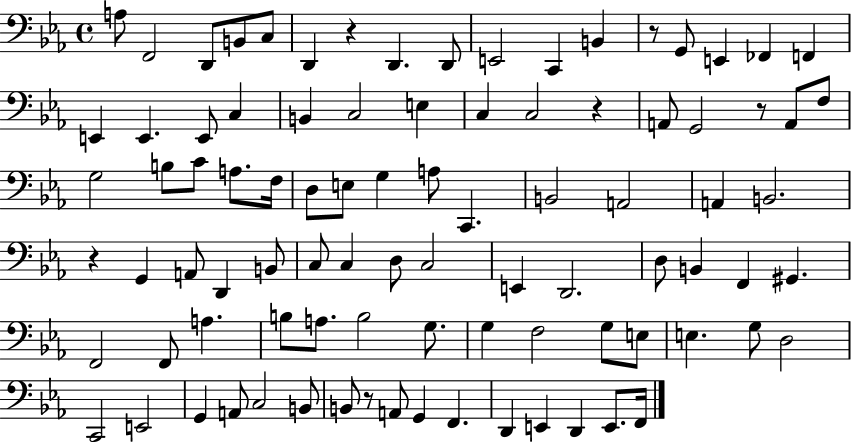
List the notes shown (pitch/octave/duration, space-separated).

A3/e F2/h D2/e B2/e C3/e D2/q R/q D2/q. D2/e E2/h C2/q B2/q R/e G2/e E2/q Fb2/q F2/q E2/q E2/q. E2/e C3/q B2/q C3/h E3/q C3/q C3/h R/q A2/e G2/h R/e A2/e F3/e G3/h B3/e C4/e A3/e. F3/s D3/e E3/e G3/q A3/e C2/q. B2/h A2/h A2/q B2/h. R/q G2/q A2/e D2/q B2/e C3/e C3/q D3/e C3/h E2/q D2/h. D3/e B2/q F2/q G#2/q. F2/h F2/e A3/q. B3/e A3/e. B3/h G3/e. G3/q F3/h G3/e E3/e E3/q. G3/e D3/h C2/h E2/h G2/q A2/e C3/h B2/e B2/e R/e A2/e G2/q F2/q. D2/q E2/q D2/q E2/e. F2/s